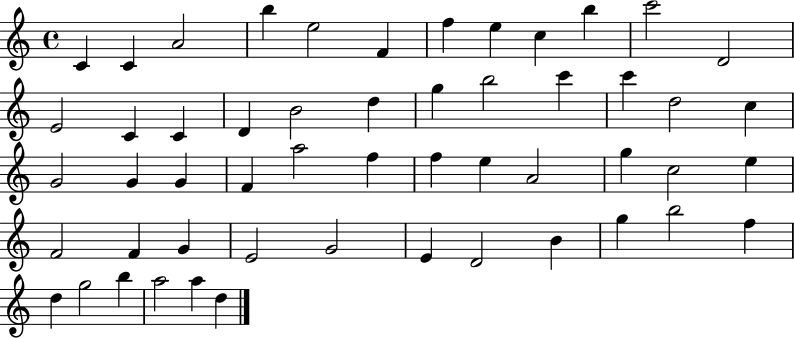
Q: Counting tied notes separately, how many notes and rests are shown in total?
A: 53